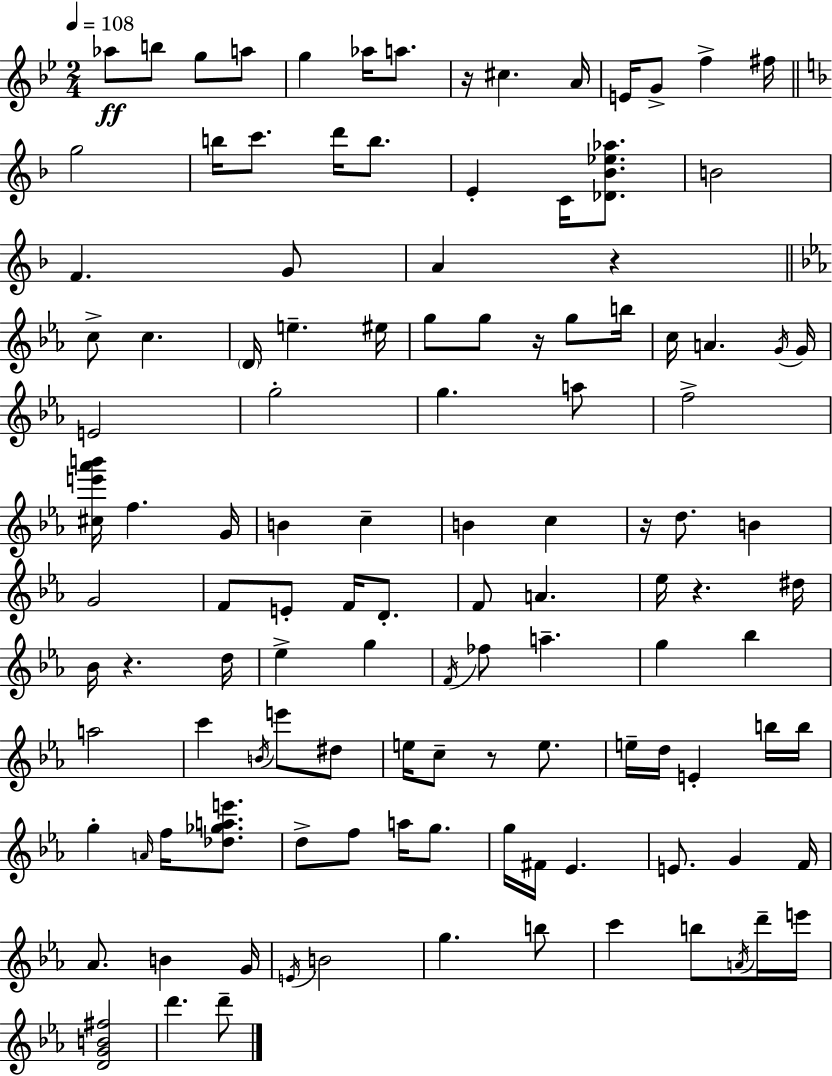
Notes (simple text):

Ab5/e B5/e G5/e A5/e G5/q Ab5/s A5/e. R/s C#5/q. A4/s E4/s G4/e F5/q F#5/s G5/h B5/s C6/e. D6/s B5/e. E4/q C4/s [Db4,Bb4,Eb5,Ab5]/e. B4/h F4/q. G4/e A4/q R/q C5/e C5/q. D4/s E5/q. E#5/s G5/e G5/e R/s G5/e B5/s C5/s A4/q. {G4/s} G4/s E4/h G5/h G5/q. A5/e F5/h [C#5,E6,Ab6,B6]/s F5/q. G4/s B4/q C5/q B4/q C5/q R/s D5/e. B4/q G4/h F4/e E4/e F4/s D4/e. F4/e A4/q. Eb5/s R/q. D#5/s Bb4/s R/q. D5/s Eb5/q G5/q {F4/s} Fb5/e A5/q. G5/q Bb5/q A5/h C6/q {B4/s} E6/e D#5/e E5/s C5/e R/e E5/e. E5/s D5/s E4/q B5/s B5/s G5/q {A4/s} F5/s [Db5,Gb5,A5,E6]/e. D5/e F5/e A5/s G5/e. G5/s F#4/s Eb4/q. E4/e. G4/q F4/s Ab4/e. B4/q G4/s {E4/s} B4/h G5/q. B5/e C6/q B5/e {A4/s} D6/s E6/s [D4,G4,B4,F#5]/h D6/q. D6/e